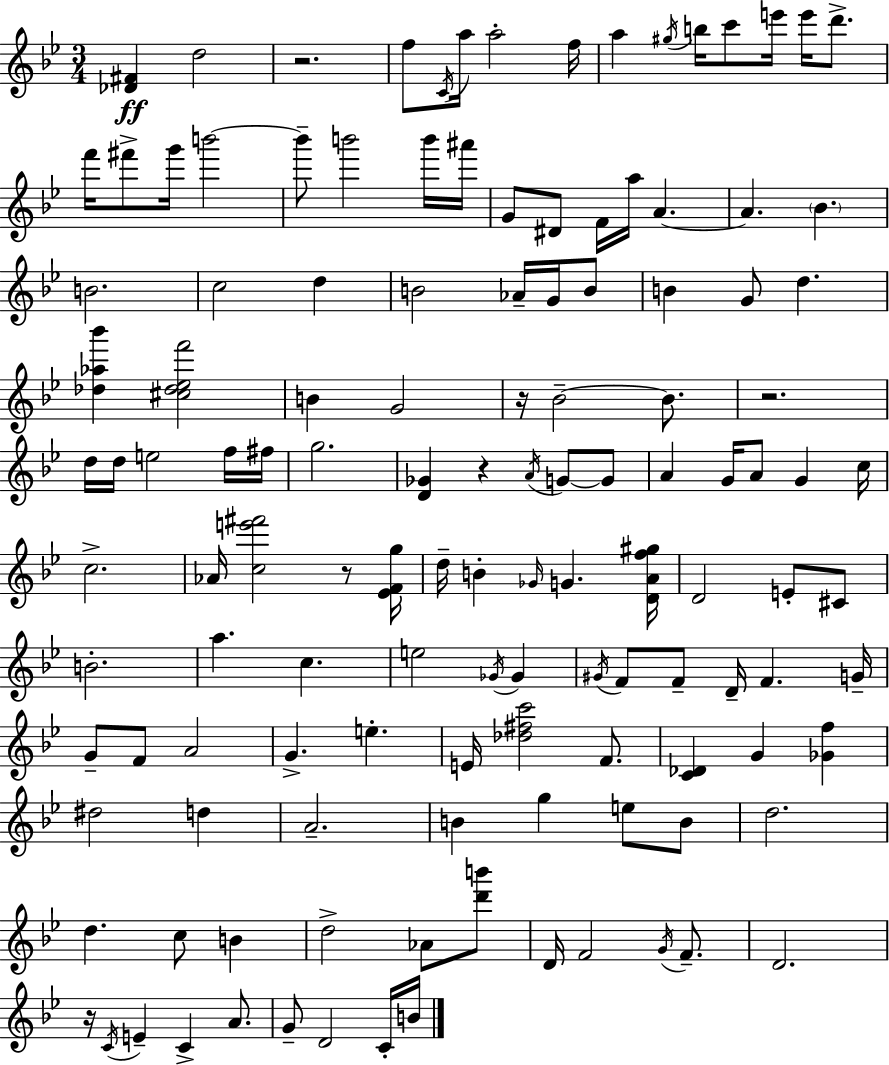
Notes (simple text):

[Db4,F#4]/q D5/h R/h. F5/e {C4/s} A5/s A5/h F5/s A5/q {G#5/s} B5/s C6/e E6/s E6/s D6/e. F6/s F#6/e G6/s B6/h B6/e B6/h B6/s A#6/s G4/e D#4/e F4/s A5/s A4/q. A4/q. Bb4/q. B4/h. C5/h D5/q B4/h Ab4/s G4/s B4/e B4/q G4/e D5/q. [Db5,Ab5,Bb6]/q [C#5,Db5,Eb5,F6]/h B4/q G4/h R/s Bb4/h Bb4/e. R/h. D5/s D5/s E5/h F5/s F#5/s G5/h. [D4,Gb4]/q R/q {A4/s} G4/e G4/e A4/q G4/s A4/e G4/q C5/s C5/h. Ab4/s [C5,E6,F#6]/h R/e [Eb4,F4,G5]/s D5/s B4/q {Gb4/s} G4/q. [D4,A4,F5,G#5]/s D4/h E4/e C#4/e B4/h. A5/q. C5/q. E5/h {Gb4/s} Gb4/q {G#4/s} F4/e F4/e D4/s F4/q. G4/s G4/e F4/e A4/h G4/q. E5/q. E4/s [Db5,F#5,C6]/h F4/e. [C4,Db4]/q G4/q [Gb4,F5]/q D#5/h D5/q A4/h. B4/q G5/q E5/e B4/e D5/h. D5/q. C5/e B4/q D5/h Ab4/e [D6,B6]/e D4/s F4/h {G4/s} F4/e. D4/h. R/s {C4/s} E4/q C4/q A4/e. G4/e D4/h C4/s B4/s